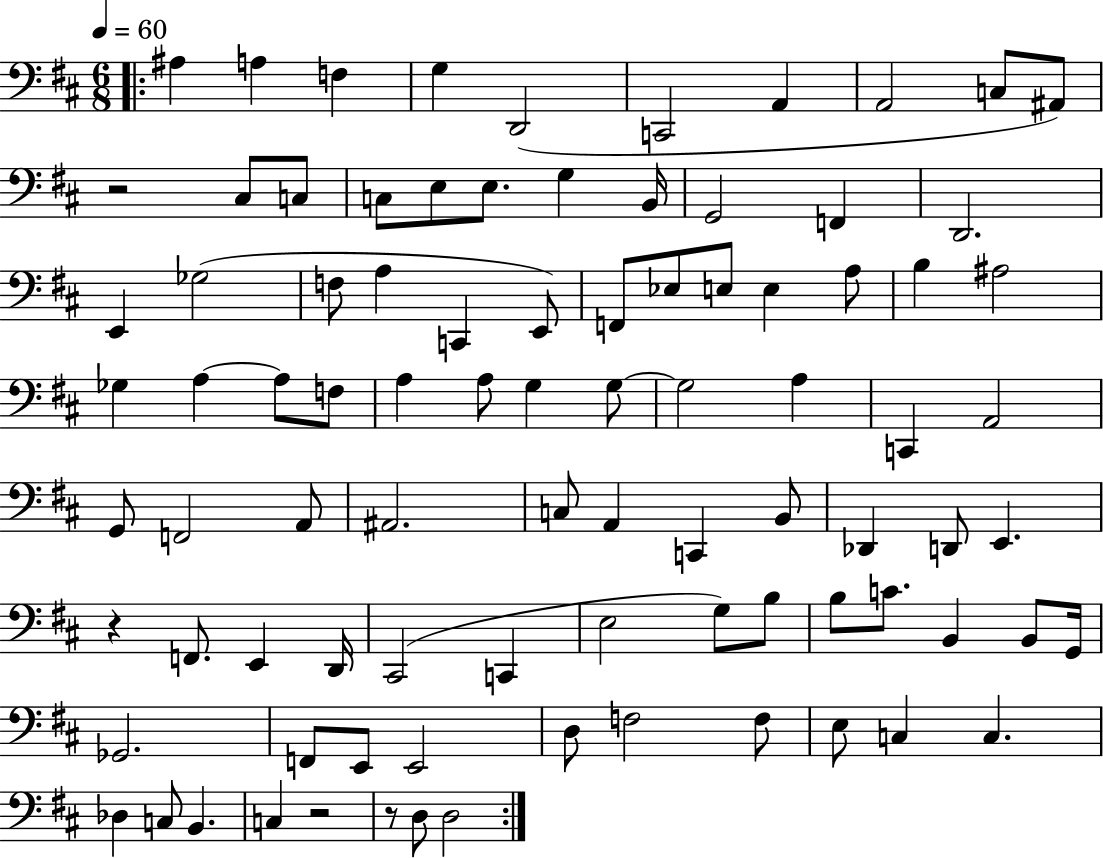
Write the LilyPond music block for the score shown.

{
  \clef bass
  \numericTimeSignature
  \time 6/8
  \key d \major
  \tempo 4 = 60
  \repeat volta 2 { \bar ".|:" ais4 a4 f4 | g4 d,2( | c,2 a,4 | a,2 c8 ais,8) | \break r2 cis8 c8 | c8 e8 e8. g4 b,16 | g,2 f,4 | d,2. | \break e,4 ges2( | f8 a4 c,4 e,8) | f,8 ees8 e8 e4 a8 | b4 ais2 | \break ges4 a4~ a8 f8 | a4 a8 g4 g8~ | g2 a4 | c,4 a,2 | \break g,8 f,2 a,8 | ais,2. | c8 a,4 c,4 b,8 | des,4 d,8 e,4. | \break r4 f,8. e,4 d,16 | cis,2( c,4 | e2 g8) b8 | b8 c'8. b,4 b,8 g,16 | \break ges,2. | f,8 e,8 e,2 | d8 f2 f8 | e8 c4 c4. | \break des4 c8 b,4. | c4 r2 | r8 d8 d2 | }
}